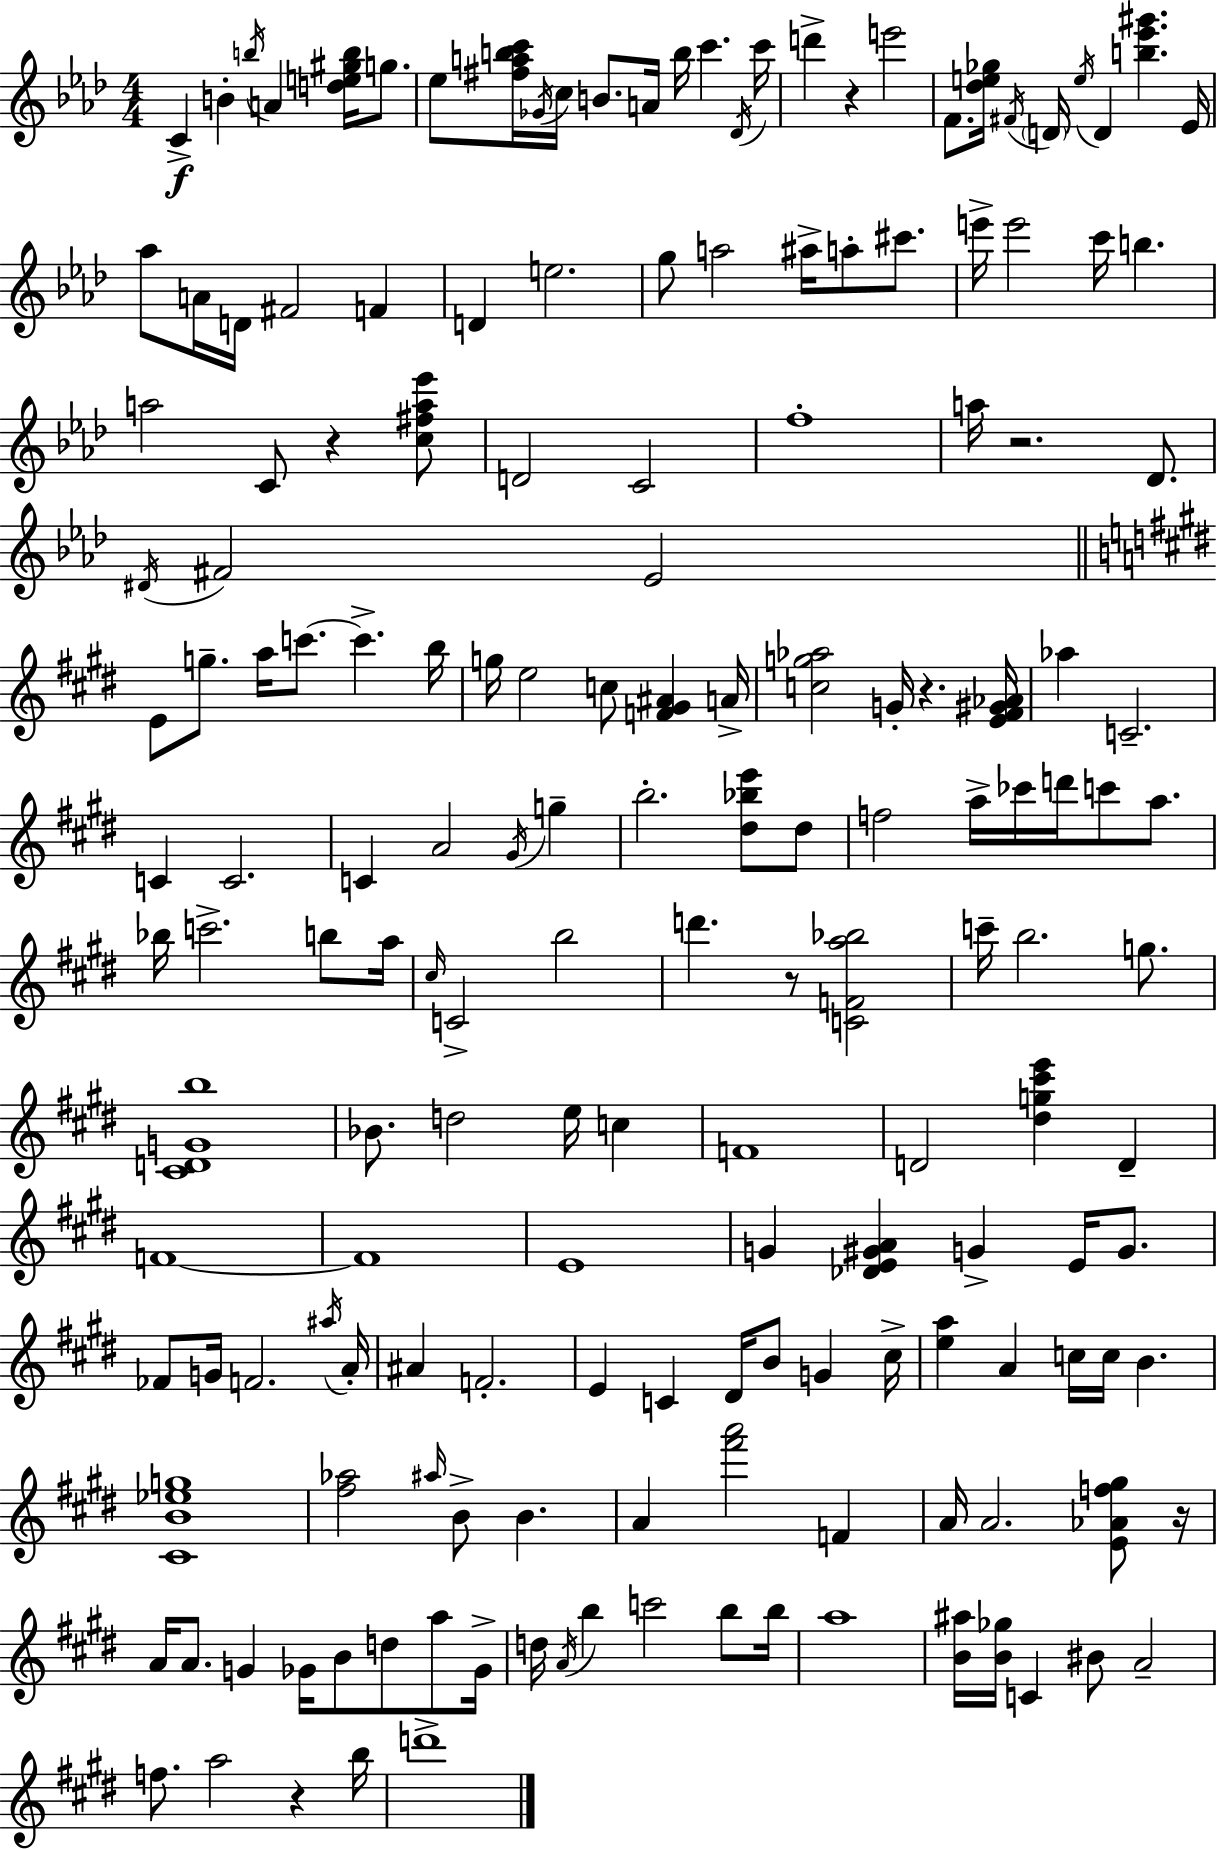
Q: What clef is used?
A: treble